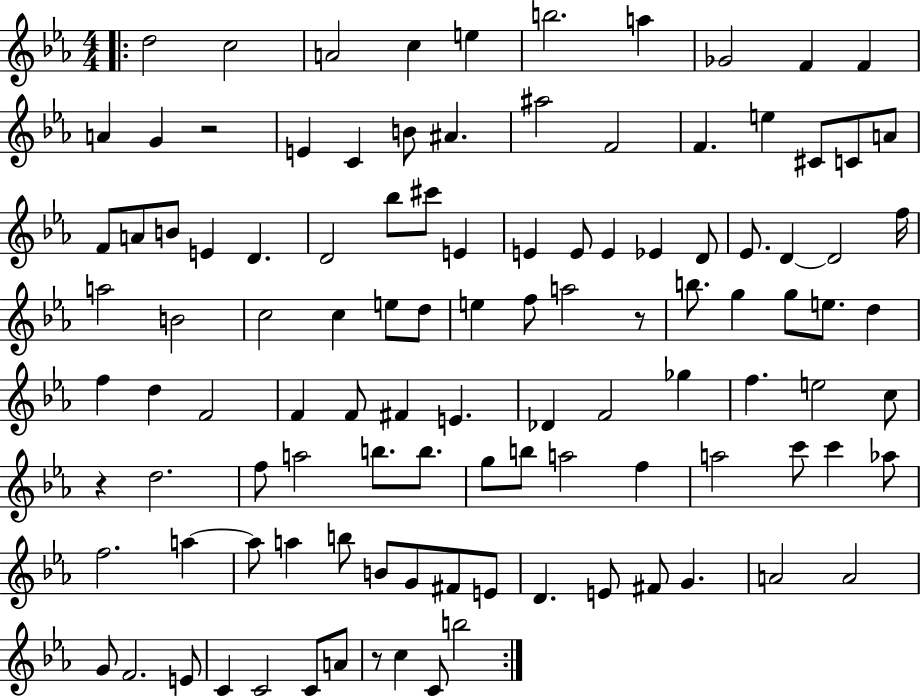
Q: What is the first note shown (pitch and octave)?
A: D5